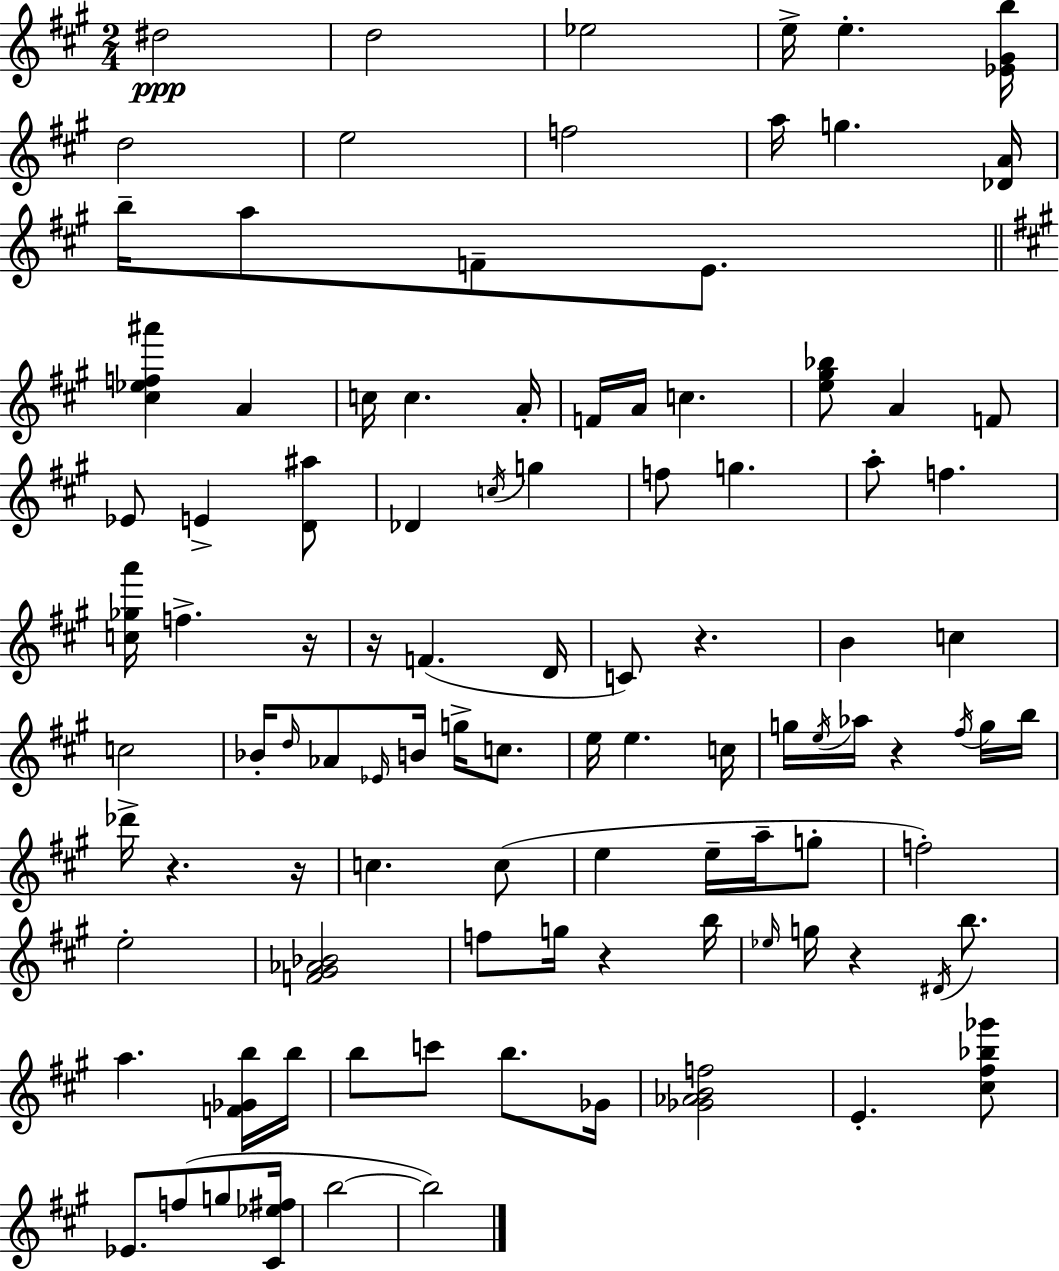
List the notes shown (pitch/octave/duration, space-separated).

D#5/h D5/h Eb5/h E5/s E5/q. [Eb4,G#4,B5]/s D5/h E5/h F5/h A5/s G5/q. [Db4,A4]/s B5/s A5/e F4/e E4/e. [C#5,Eb5,F5,A#6]/q A4/q C5/s C5/q. A4/s F4/s A4/s C5/q. [E5,G#5,Bb5]/e A4/q F4/e Eb4/e E4/q [D4,A#5]/e Db4/q {C5/s} G5/q F5/e G5/q. A5/e F5/q. [C5,Gb5,A6]/s F5/q. R/s R/s F4/q. D4/s C4/e R/q. B4/q C5/q C5/h Bb4/s {D5/s} Ab4/e {Eb4/s} B4/s G5/s C5/e. E5/s E5/q. C5/s G5/s {E5/s} Ab5/s R/q {F#5/s} G5/s B5/s Db6/s R/q. R/s C5/q. C5/e E5/q E5/s A5/s G5/e F5/h E5/h [F4,G#4,Ab4,Bb4]/h F5/e G5/s R/q B5/s {Eb5/s} G5/s R/q {D#4/s} B5/e. A5/q. [F4,Gb4,B5]/s B5/s B5/e C6/e B5/e. Gb4/s [Gb4,Ab4,B4,F5]/h E4/q. [C#5,F#5,Bb5,Gb6]/e Eb4/e. F5/e G5/e [C#4,Eb5,F#5]/s B5/h B5/h